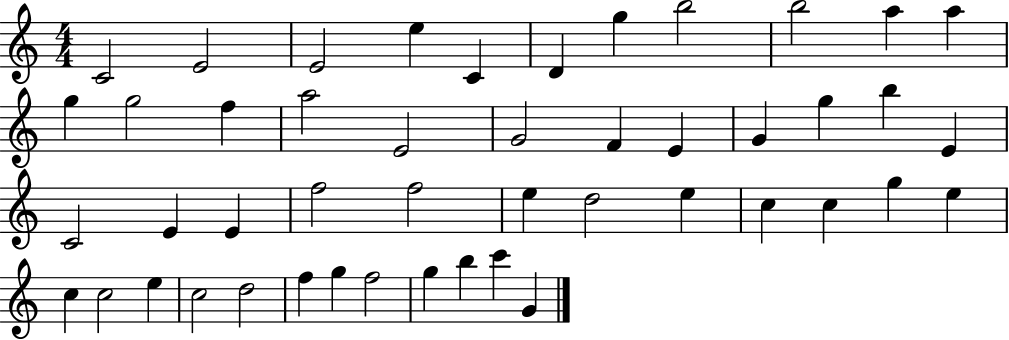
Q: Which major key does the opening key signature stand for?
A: C major